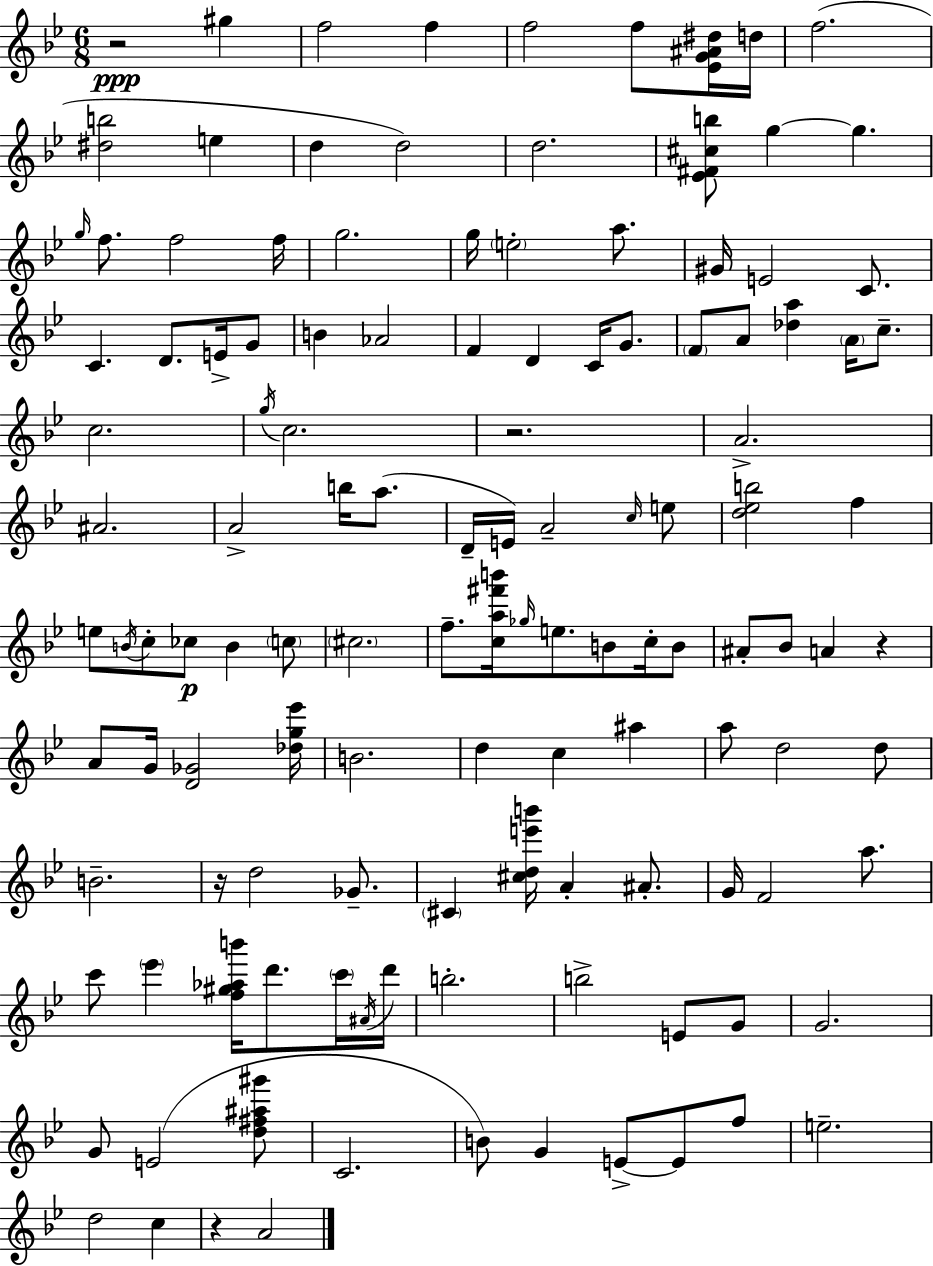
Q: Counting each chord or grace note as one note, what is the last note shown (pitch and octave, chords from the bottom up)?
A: A4